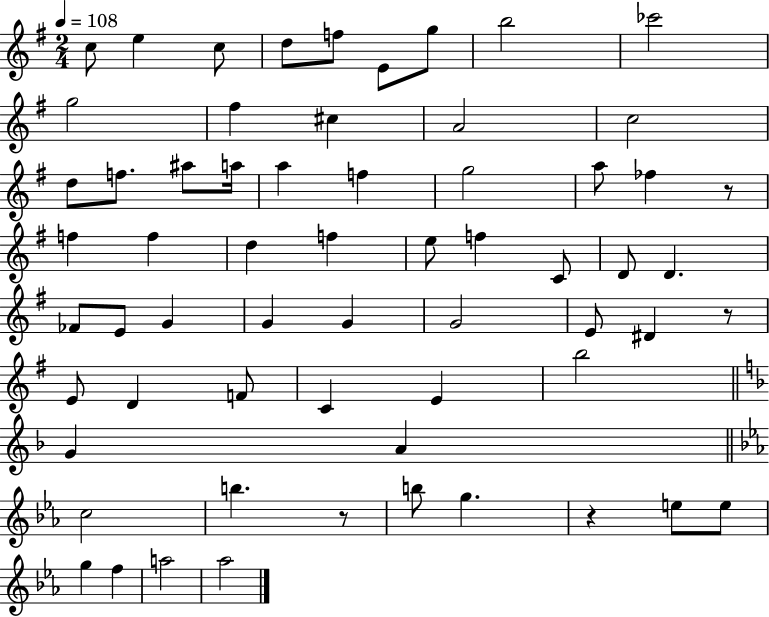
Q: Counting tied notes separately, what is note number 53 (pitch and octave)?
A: E5